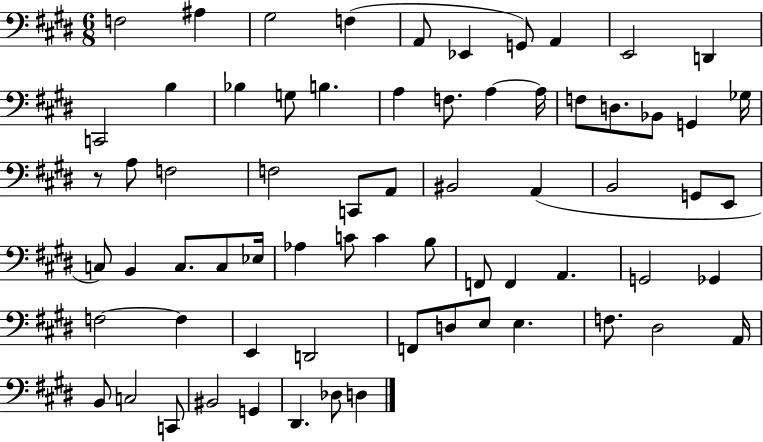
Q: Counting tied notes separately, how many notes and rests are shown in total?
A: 68